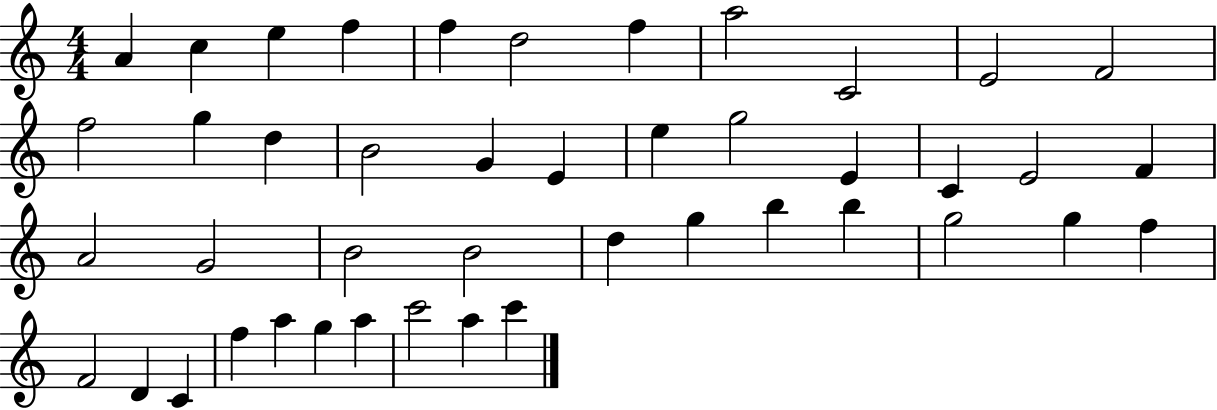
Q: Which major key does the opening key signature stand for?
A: C major